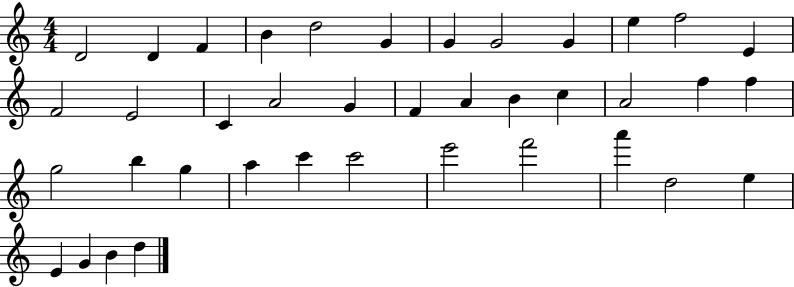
{
  \clef treble
  \numericTimeSignature
  \time 4/4
  \key c \major
  d'2 d'4 f'4 | b'4 d''2 g'4 | g'4 g'2 g'4 | e''4 f''2 e'4 | \break f'2 e'2 | c'4 a'2 g'4 | f'4 a'4 b'4 c''4 | a'2 f''4 f''4 | \break g''2 b''4 g''4 | a''4 c'''4 c'''2 | e'''2 f'''2 | a'''4 d''2 e''4 | \break e'4 g'4 b'4 d''4 | \bar "|."
}